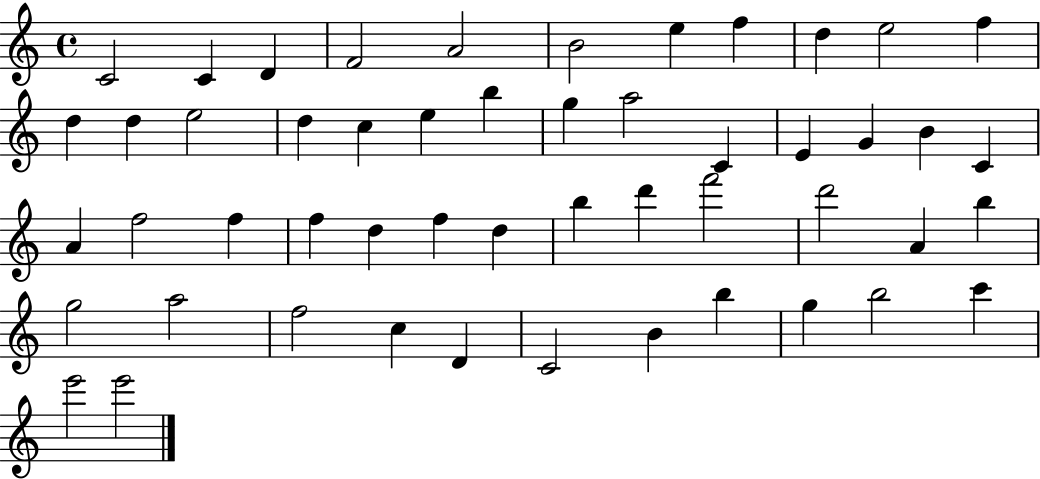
{
  \clef treble
  \time 4/4
  \defaultTimeSignature
  \key c \major
  c'2 c'4 d'4 | f'2 a'2 | b'2 e''4 f''4 | d''4 e''2 f''4 | \break d''4 d''4 e''2 | d''4 c''4 e''4 b''4 | g''4 a''2 c'4 | e'4 g'4 b'4 c'4 | \break a'4 f''2 f''4 | f''4 d''4 f''4 d''4 | b''4 d'''4 f'''2 | d'''2 a'4 b''4 | \break g''2 a''2 | f''2 c''4 d'4 | c'2 b'4 b''4 | g''4 b''2 c'''4 | \break e'''2 e'''2 | \bar "|."
}